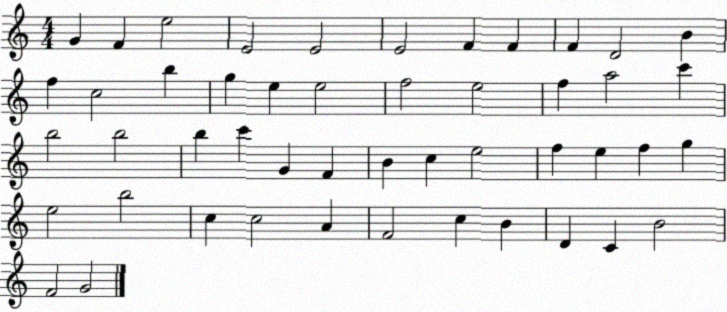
X:1
T:
M:4/4
L:1/8
K:C
G2 F2 e4 | E4 E4 | E4 F2 F2 | F2 D4 B2 |
f2 c4 b2 | g2 e2 e4 | f4 e4 | f2 a4 c'2 |
b4 b4 | b2 c'2 G2 F2 | B2 c2 e4 | f2 e2 f2 g2 |
e4 b4 | c2 c4 A2 | F4 c2 B2 | D2 C2 B4 |
F4 G4 |]